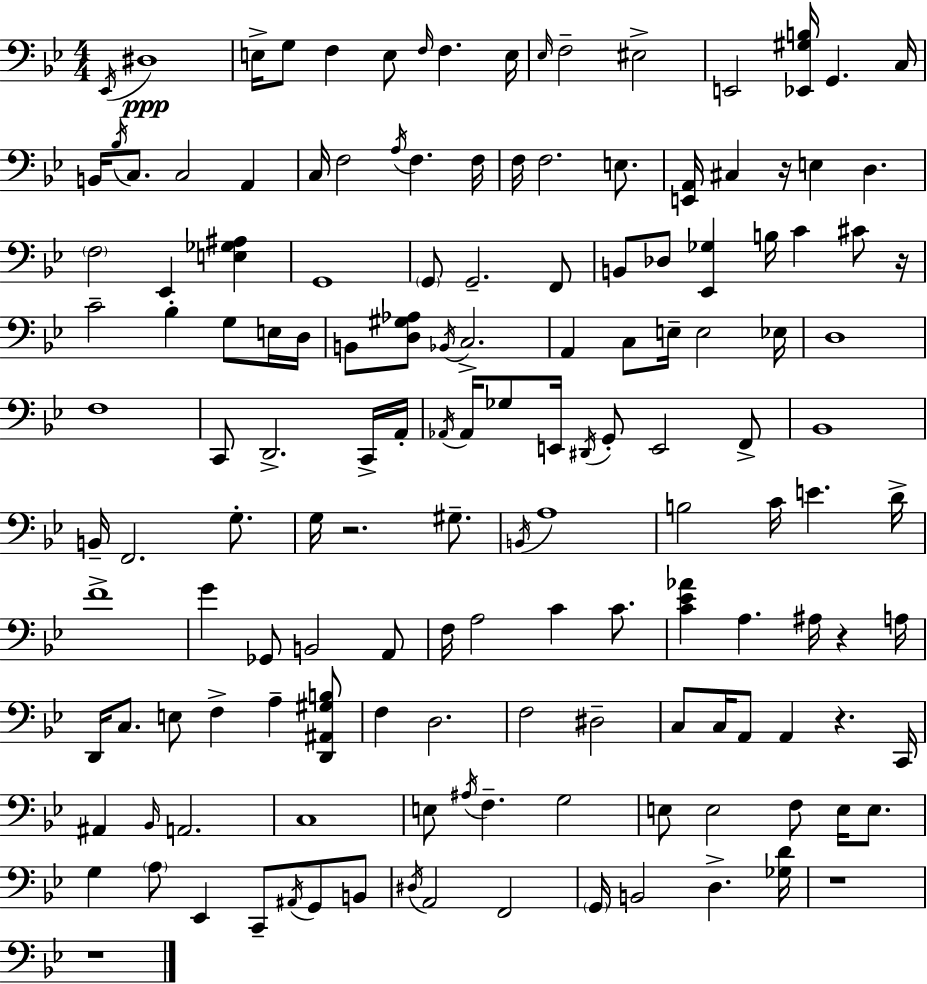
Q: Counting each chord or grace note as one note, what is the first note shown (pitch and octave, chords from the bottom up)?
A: Eb2